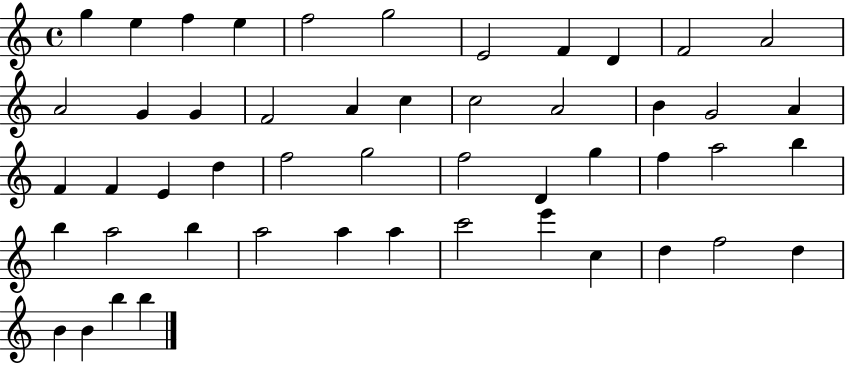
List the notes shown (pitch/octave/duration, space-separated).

G5/q E5/q F5/q E5/q F5/h G5/h E4/h F4/q D4/q F4/h A4/h A4/h G4/q G4/q F4/h A4/q C5/q C5/h A4/h B4/q G4/h A4/q F4/q F4/q E4/q D5/q F5/h G5/h F5/h D4/q G5/q F5/q A5/h B5/q B5/q A5/h B5/q A5/h A5/q A5/q C6/h E6/q C5/q D5/q F5/h D5/q B4/q B4/q B5/q B5/q